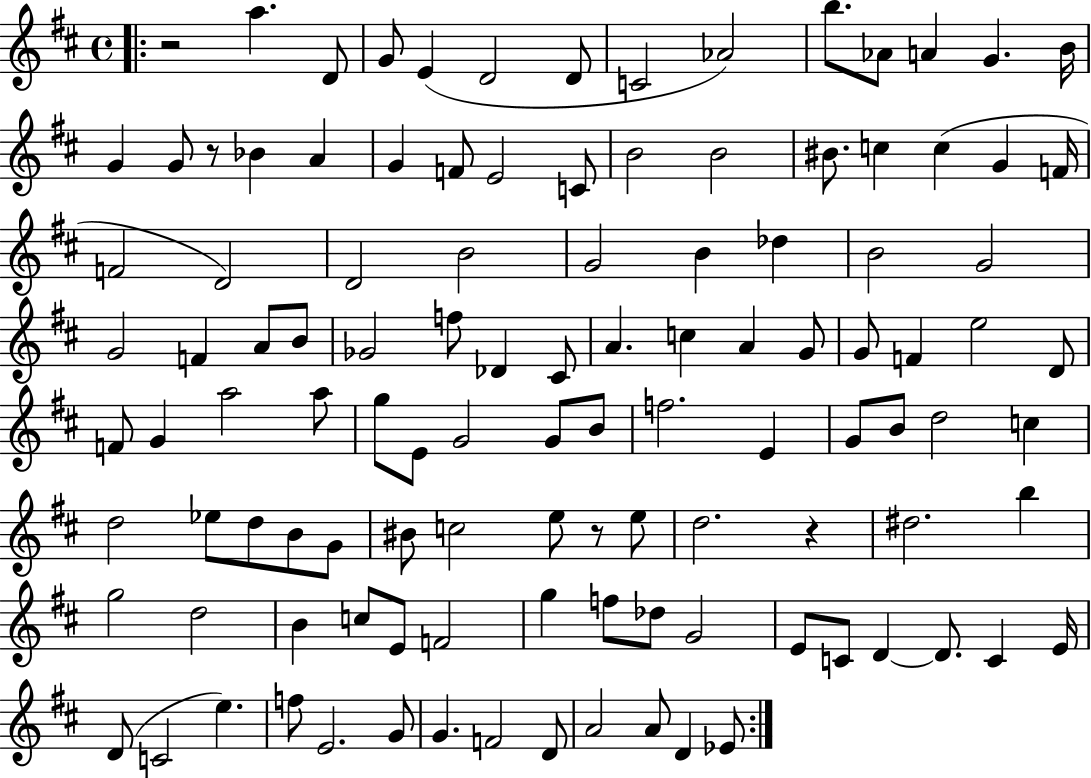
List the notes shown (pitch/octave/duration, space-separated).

R/h A5/q. D4/e G4/e E4/q D4/h D4/e C4/h Ab4/h B5/e. Ab4/e A4/q G4/q. B4/s G4/q G4/e R/e Bb4/q A4/q G4/q F4/e E4/h C4/e B4/h B4/h B#4/e. C5/q C5/q G4/q F4/s F4/h D4/h D4/h B4/h G4/h B4/q Db5/q B4/h G4/h G4/h F4/q A4/e B4/e Gb4/h F5/e Db4/q C#4/e A4/q. C5/q A4/q G4/e G4/e F4/q E5/h D4/e F4/e G4/q A5/h A5/e G5/e E4/e G4/h G4/e B4/e F5/h. E4/q G4/e B4/e D5/h C5/q D5/h Eb5/e D5/e B4/e G4/e B#4/e C5/h E5/e R/e E5/e D5/h. R/q D#5/h. B5/q G5/h D5/h B4/q C5/e E4/e F4/h G5/q F5/e Db5/e G4/h E4/e C4/e D4/q D4/e. C4/q E4/s D4/e C4/h E5/q. F5/e E4/h. G4/e G4/q. F4/h D4/e A4/h A4/e D4/q Eb4/e